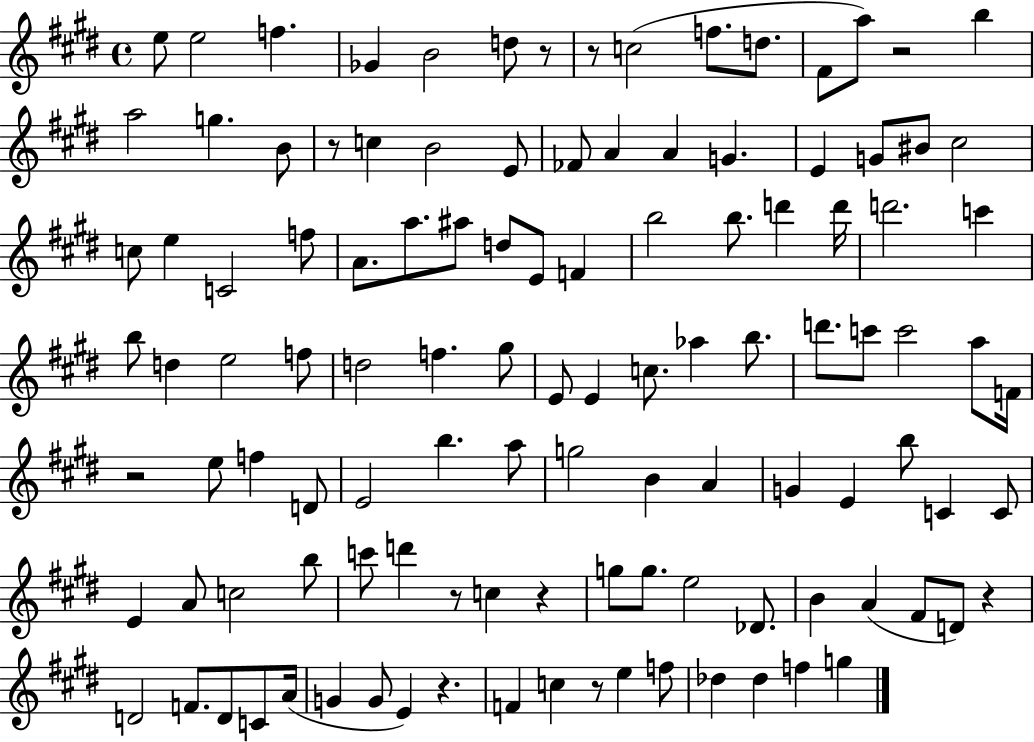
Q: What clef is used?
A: treble